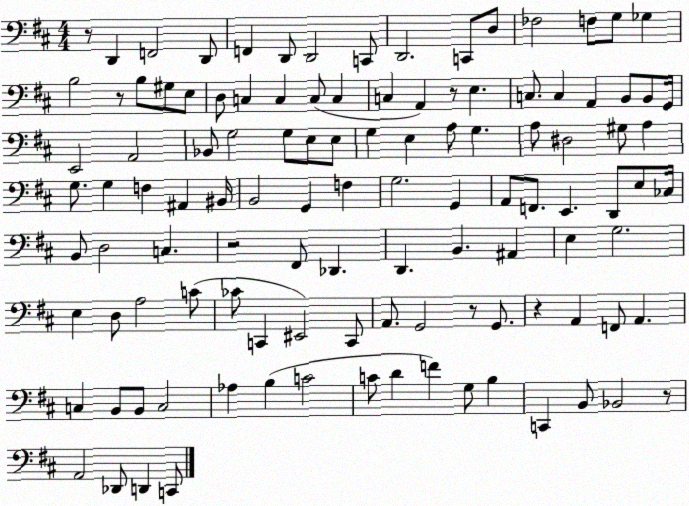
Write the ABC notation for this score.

X:1
T:
M:4/4
L:1/8
K:D clef=bass
z D,,2 =F,,4 D,, | =F,,2 D,, D,,4 =C,, | D,,6 =C,, D, | _F,4 =F, G, _G,2 |
B,4 z B, ^G, E, | D, =C,2 =C,2 (=C, =C,2 | =C,2 A,,2) z E,3 | =C,3/2 =C,2 A,,2 B,, B,, G,,/2 |
E,,4 A,,4 | _B,, G,4 G, E, E, | G,2 E,2 A, G,3 | A, ^D,4 ^G, A,2 |
G,3/2 G,2 =F,2 ^A,,2 ^B,,/2 | B,,4 G,,2 =F,2 | G,6 G,,2 | A,, =F,,3/2 E,,3 D,, E, _C,/2 |
B,, D,4 =C,3 | z4 F,, _D,,3 | D,,3 B,,3 ^A,,2 | E,2 G,6 |
E,2 D, A,4 (=C | _C =C,,2 ^E,,4) =C,, | A,,3/2 G,,4 z G,,3/2 | z2 A,,2 =F,, A,,3 |
=C,2 B,, B,, =C,4 | _A,2 (B,2 =C4 | =C D2 =F2) G, B,2 | =C,,2 B,, _B,,4 z |
A,,4 _D,, =D,,2 =C,, |]